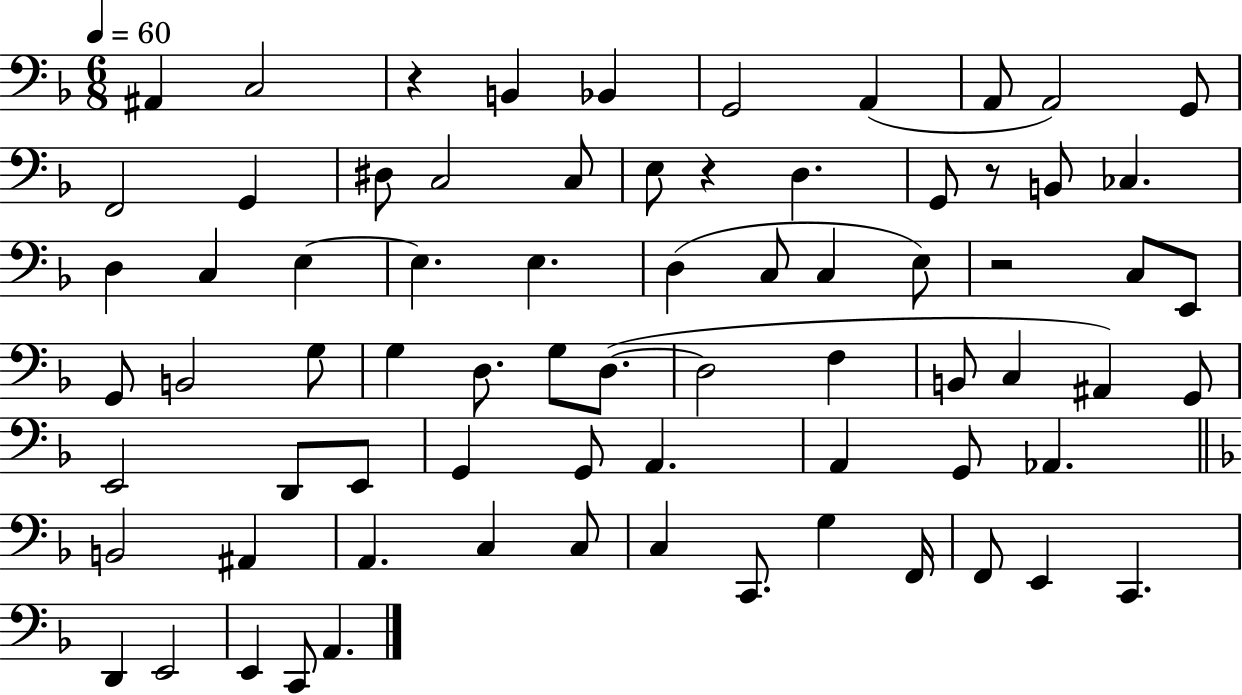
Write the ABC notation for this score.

X:1
T:
M:6/8
L:1/8
Q:1/4=60
K:F clef=bass
^A,,2 C,4 | z2 =B,,2 _B,,2 | G,,4 (A,,2 | A,, A,,4) G,, |
F,,4 G,,2 | ^D, C,4 C, | E, z2 D,3 | G,, z =B,, _C,3 |
D,2 C,2 E,2- | E,3 E,3 | (D,2 C, C,2 E,) | z4 C, E,, |
G,, =B,,4 G, | G,2 D,3/2 G, (D,3/2- | D,4 F,2 | =B,, C,2 ^A,,2) G,, |
E,,4 D,, E,, | G,,2 G,, A,,3 | A,,2 G,, _A,,3 ||
K:Dm clef=bass
=B,,4 ^A,,2 | A,,3 C,2 C, | C,2 C,,3/2 G,2 F,,/2 | F,, E,,2 C,,3 |
D,,2 E,,4 | E,,2 C,, A,,3 |]